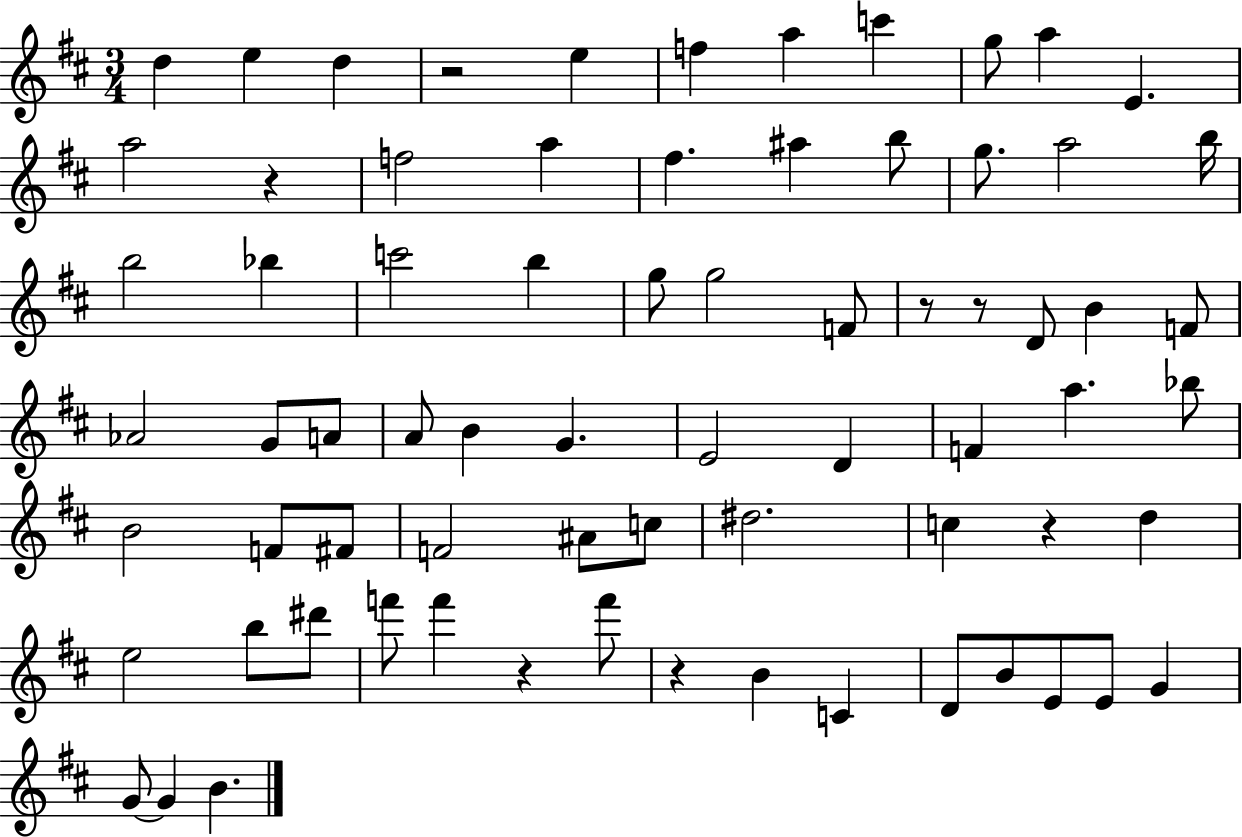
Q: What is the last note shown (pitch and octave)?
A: B4